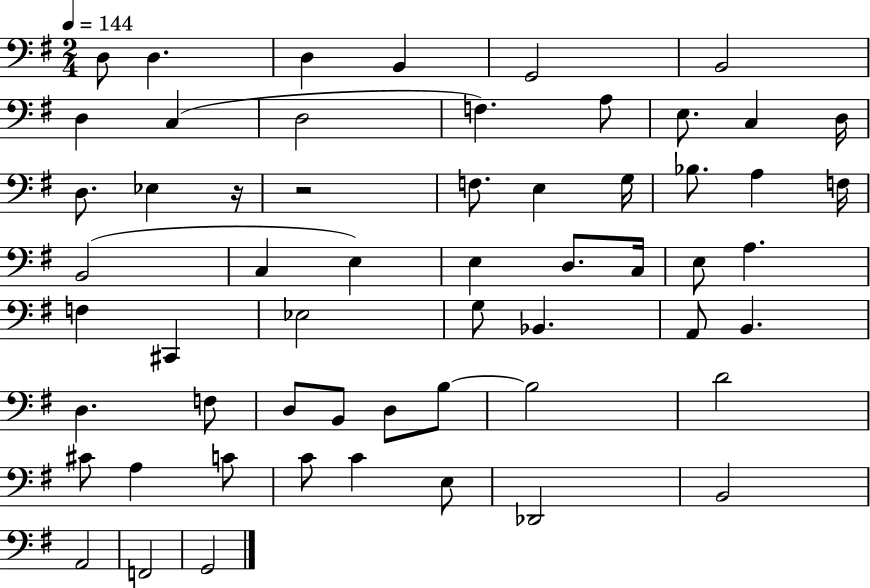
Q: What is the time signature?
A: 2/4